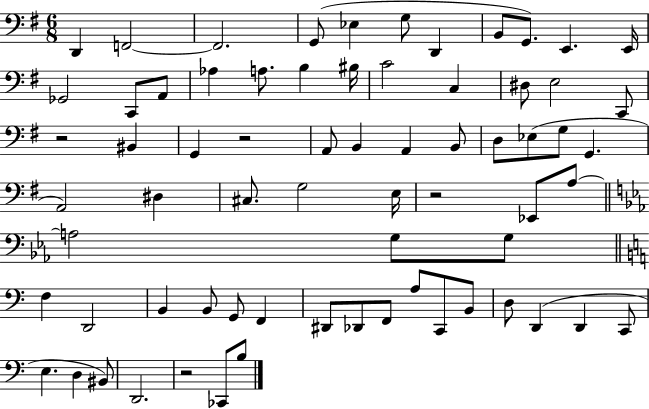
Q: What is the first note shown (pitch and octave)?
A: D2